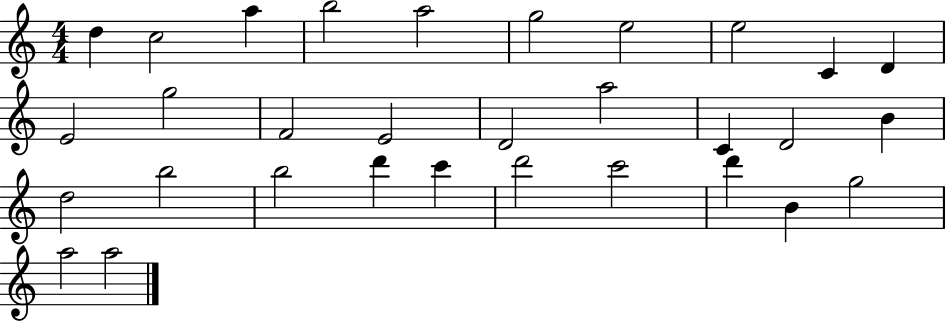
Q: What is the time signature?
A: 4/4